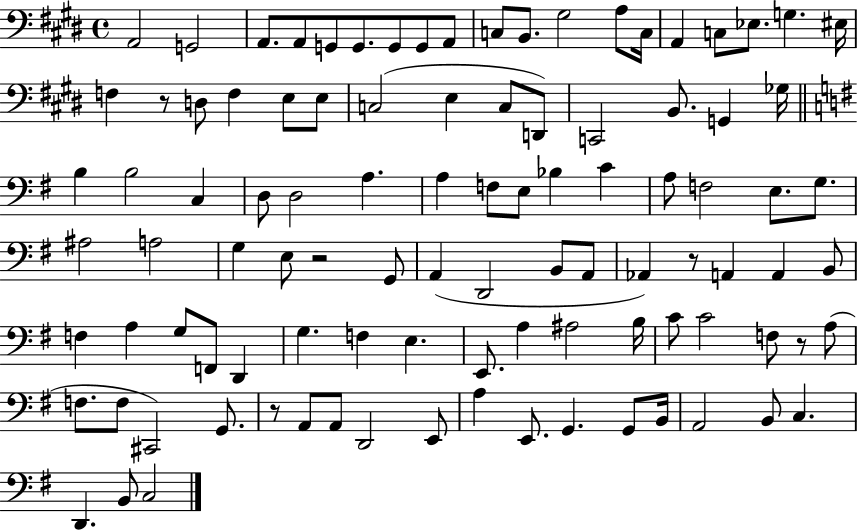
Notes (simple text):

A2/h G2/h A2/e. A2/e G2/e G2/e. G2/e G2/e A2/e C3/e B2/e. G#3/h A3/e C3/s A2/q C3/e Eb3/e. G3/q. E#3/s F3/q R/e D3/e F3/q E3/e E3/e C3/h E3/q C3/e D2/e C2/h B2/e. G2/q Gb3/s B3/q B3/h C3/q D3/e D3/h A3/q. A3/q F3/e E3/e Bb3/q C4/q A3/e F3/h E3/e. G3/e. A#3/h A3/h G3/q E3/e R/h G2/e A2/q D2/h B2/e A2/e Ab2/q R/e A2/q A2/q B2/e F3/q A3/q G3/e F2/e D2/q G3/q. F3/q E3/q. E2/e. A3/q A#3/h B3/s C4/e C4/h F3/e R/e A3/e F3/e. F3/e C#2/h G2/e. R/e A2/e A2/e D2/h E2/e A3/q E2/e. G2/q. G2/e B2/s A2/h B2/e C3/q. D2/q. B2/e C3/h